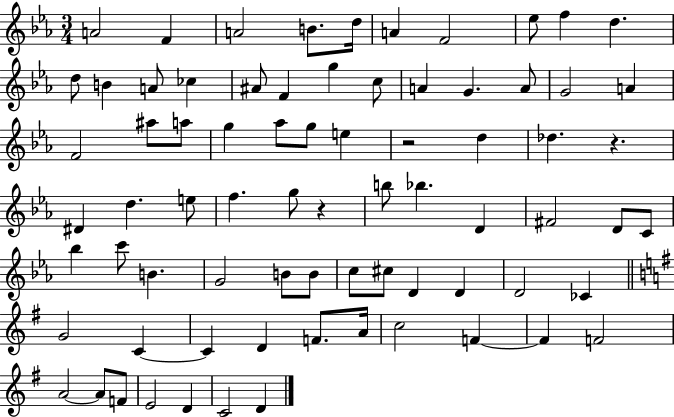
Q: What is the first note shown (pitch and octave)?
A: A4